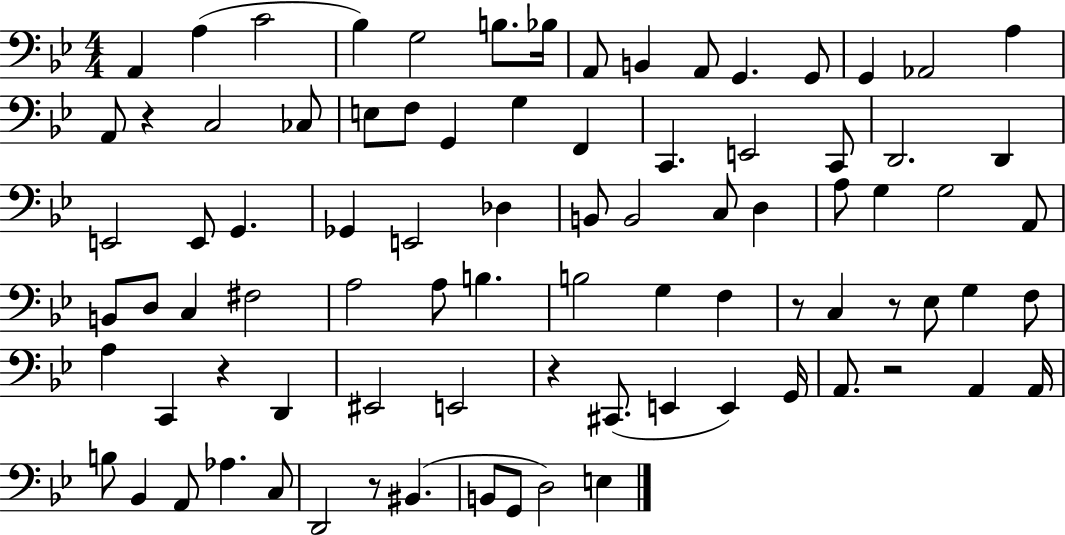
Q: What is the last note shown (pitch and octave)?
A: E3